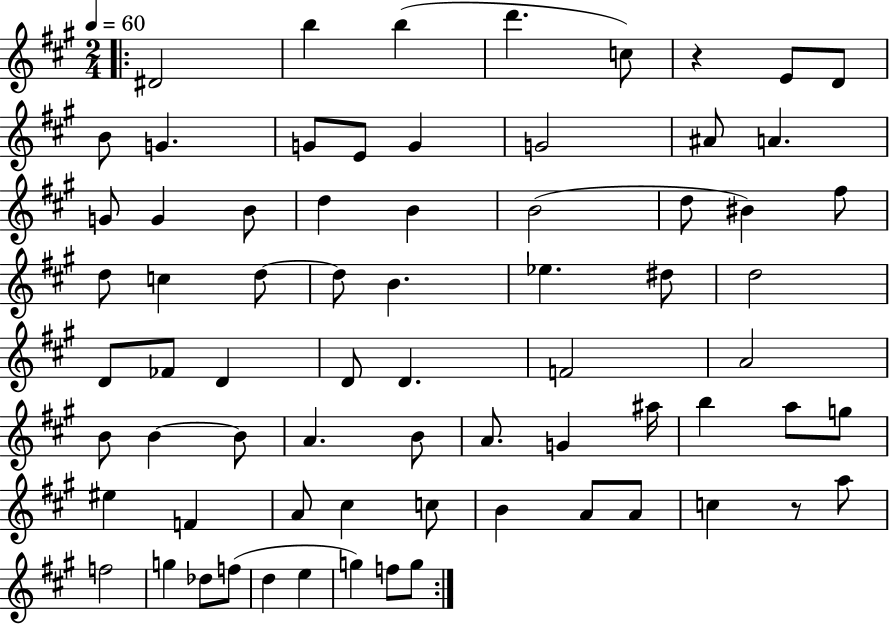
X:1
T:
M:2/4
L:1/8
Q:1/4=60
K:A
|: ^D4 | b2 (b2 | d'3 =c) | z2 E D |
B =G3 | =G E =G2 | =G4 | ^A =A3 |
=G =G2 B | d2 B2 | (B4 | d ^B2) f |
d =c2 d- | d B3 | _e3 ^d | d4 |
D _F D2 | D D3 | =F4 | A4 |
B B2- B | A3 B | A3/2 =G2 ^a/2 | b2 a =g |
^e2 =F2 | A c2 =c | B2 A A | =c2 z a |
=f4 | =g2 _d (=f | d2 e2 | =g2) =f =g :|